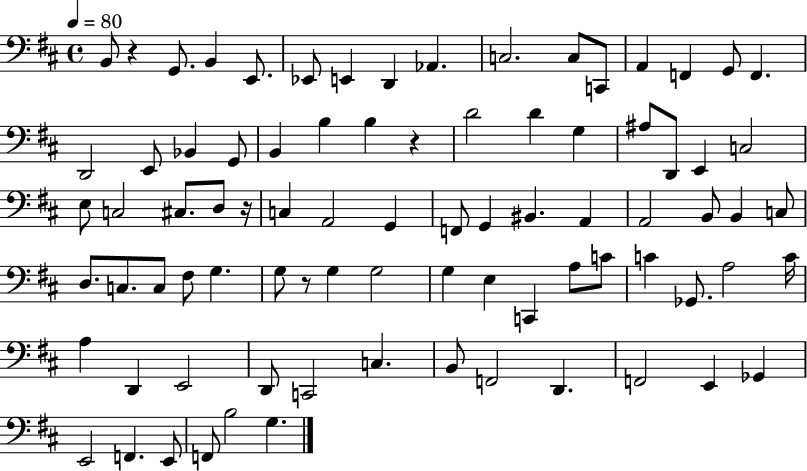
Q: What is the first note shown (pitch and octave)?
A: B2